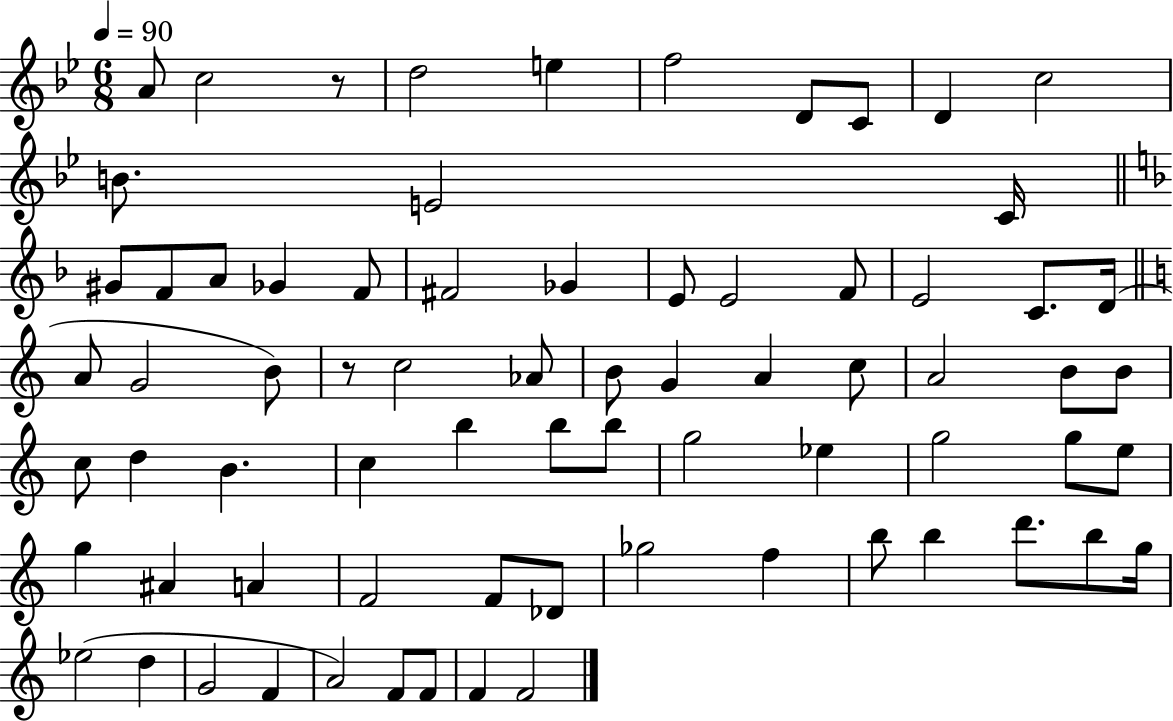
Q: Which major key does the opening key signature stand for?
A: Bb major